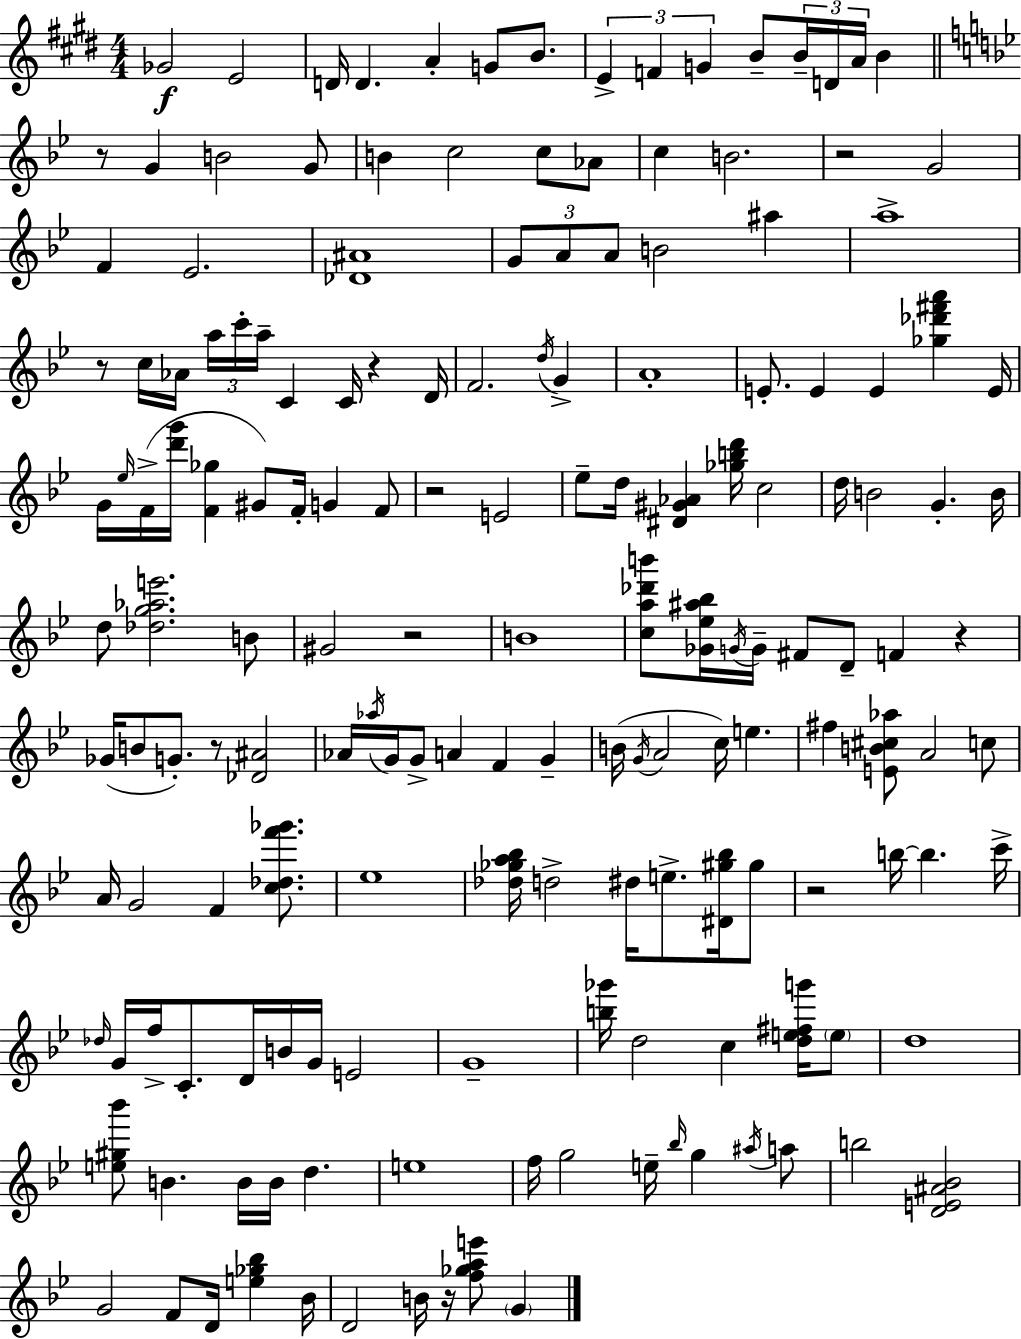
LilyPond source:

{
  \clef treble
  \numericTimeSignature
  \time 4/4
  \key e \major
  ges'2\f e'2 | d'16 d'4. a'4-. g'8 b'8. | \tuplet 3/2 { e'4-> f'4 g'4 } b'8-- \tuplet 3/2 { b'16-- d'16 a'16 } b'4 | \bar "||" \break \key g \minor r8 g'4 b'2 g'8 | b'4 c''2 c''8 aes'8 | c''4 b'2. | r2 g'2 | \break f'4 ees'2. | <des' ais'>1 | \tuplet 3/2 { g'8 a'8 a'8 } b'2 ais''4 | a''1-> | \break r8 c''16 aes'16 \tuplet 3/2 { a''16 c'''16-. a''16-- } c'4 c'16 r4 d'16 | f'2. \acciaccatura { d''16 } g'4-> | a'1-. | e'8.-. e'4 e'4 <ges'' des''' fis''' a'''>4 e'16 | \break g'16 \grace { ees''16 }( f'16-> <d''' g'''>16 <f' ges''>4 gis'8) f'16-. g'4 f'8 | r2 e'2 | ees''8-- d''16 <dis' gis' aes'>4 <ges'' b'' d'''>16 c''2 | d''16 b'2 g'4.-. b'16 | \break d''8 <des'' g'' aes'' e'''>2. b'8 | gis'2 r2 | b'1 | <c'' a'' des''' b'''>8 <ges' ees'' ais'' bes''>16 \acciaccatura { g'16 } g'16-- fis'8 d'8-- f'4 r4 | \break ges'16( b'8 g'8.-.) r8 <des' ais'>2 | aes'16 \acciaccatura { aes''16 } g'16 g'8-> a'4 f'4 g'4-- | b'16( \acciaccatura { g'16 } a'2 c''16) e''4. | fis''4 <e' b' cis'' aes''>8 a'2 c''8 | \break a'16 g'2 f'4 <c'' des'' f''' ges'''>8. | ees''1 | <des'' ges'' a'' bes''>16 d''2-> dis''16 e''8.-> <dis' gis'' bes''>16 gis''8 | r2 b''16~ b''4. c'''16-> | \break \grace { des''16 } g'16 f''16-> c'8.-. d'16 b'16 g'16 e'2 | g'1-- | <b'' ges'''>16 d''2 c''4 <d'' e'' fis'' g'''>16 \parenthesize e''8 | d''1 | \break <e'' gis'' bes'''>8 b'4. b'16 b'16 d''4. | e''1 | f''16 g''2 e''16-- \grace { bes''16 } g''4 \acciaccatura { ais''16 } a''8 | b''2 <d' e' ais' bes'>2 | \break g'2 f'8 d'16 <e'' ges'' bes''>4 bes'16 | d'2 b'16 r16 <f'' ges'' a'' e'''>8 \parenthesize g'4 | \bar "|."
}